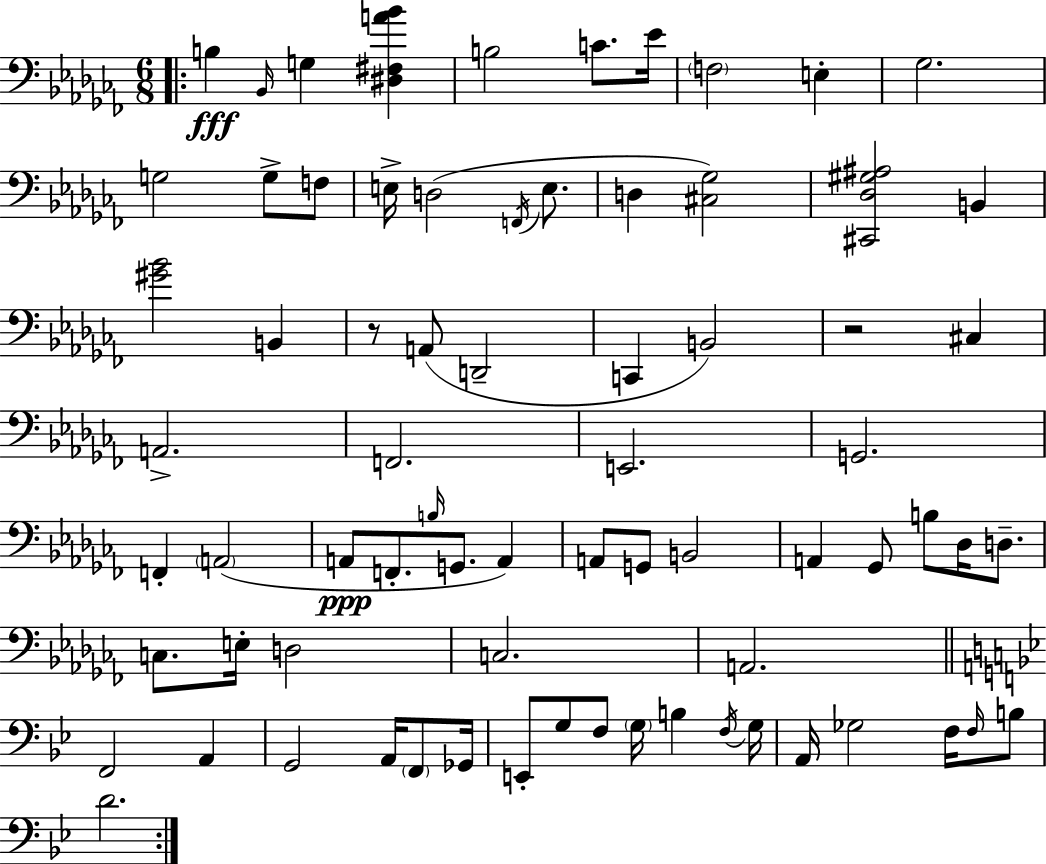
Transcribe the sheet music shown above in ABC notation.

X:1
T:
M:6/8
L:1/8
K:Abm clef=bass
|: !fff!=B,2 {_B,,/2} =G,2 [^D,^F,=A_B]2 | =B,4 =C3/2 E/2 | =F,4 .=E,2 | G,6 |
=G,4 !accent!=G, =F, | !accent!=E,/2 (=D,4 {/=F,,/2} =E,3/2 | =D,2 [^C,G,]4) | [^C,,D,^G,^A,]4 =B,,2 |
[^GB]4 =B,,2 | z (=A,, !tenuto!=D,,4 | =C,,2 =B,,4) | z4 ^C,2 |
!accent!=A,,6 | =F,,6 | =E,,6 | =G,,6 |
.=F,,2 (=A,,4 | !ppp!=A,, .=F,,3/2 {=B,/2} =G,,3/2 =A,,2) | =A,, =G,, =B,,4 | =A,,2 G,, =B, D,/2 !tenuto!=D,3/2 |
=C,3/2 .=E,/2 =D,4 | =C,6 | =A,,6 ||
K:Bb clef=bass
F,,4 A,,2 | G,,4 A,,/2 F,, _G,,/2 | .=E,, G, F, G,/2 =B,2 {/F,/2} G,/2 | A,,/2 _G,4 F,/2 {F,/2} =B, |
D6 :|